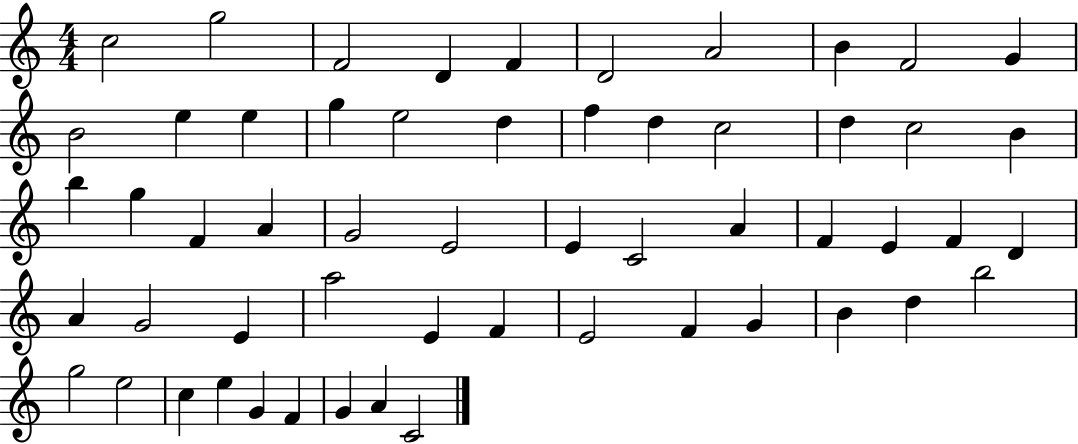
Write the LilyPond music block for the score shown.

{
  \clef treble
  \numericTimeSignature
  \time 4/4
  \key c \major
  c''2 g''2 | f'2 d'4 f'4 | d'2 a'2 | b'4 f'2 g'4 | \break b'2 e''4 e''4 | g''4 e''2 d''4 | f''4 d''4 c''2 | d''4 c''2 b'4 | \break b''4 g''4 f'4 a'4 | g'2 e'2 | e'4 c'2 a'4 | f'4 e'4 f'4 d'4 | \break a'4 g'2 e'4 | a''2 e'4 f'4 | e'2 f'4 g'4 | b'4 d''4 b''2 | \break g''2 e''2 | c''4 e''4 g'4 f'4 | g'4 a'4 c'2 | \bar "|."
}